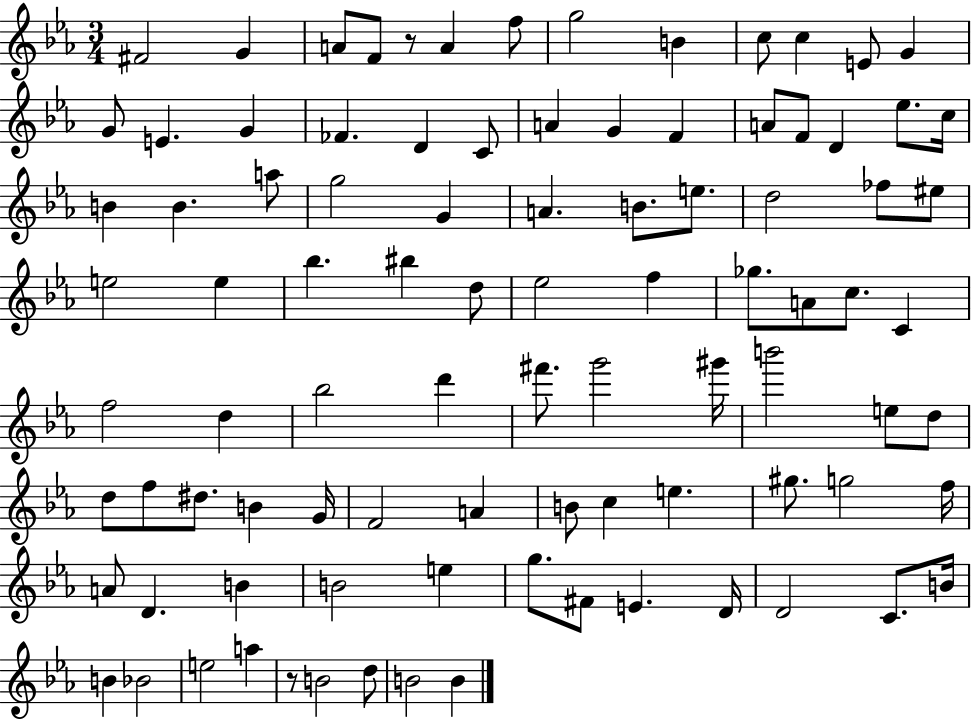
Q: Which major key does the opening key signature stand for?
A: Eb major